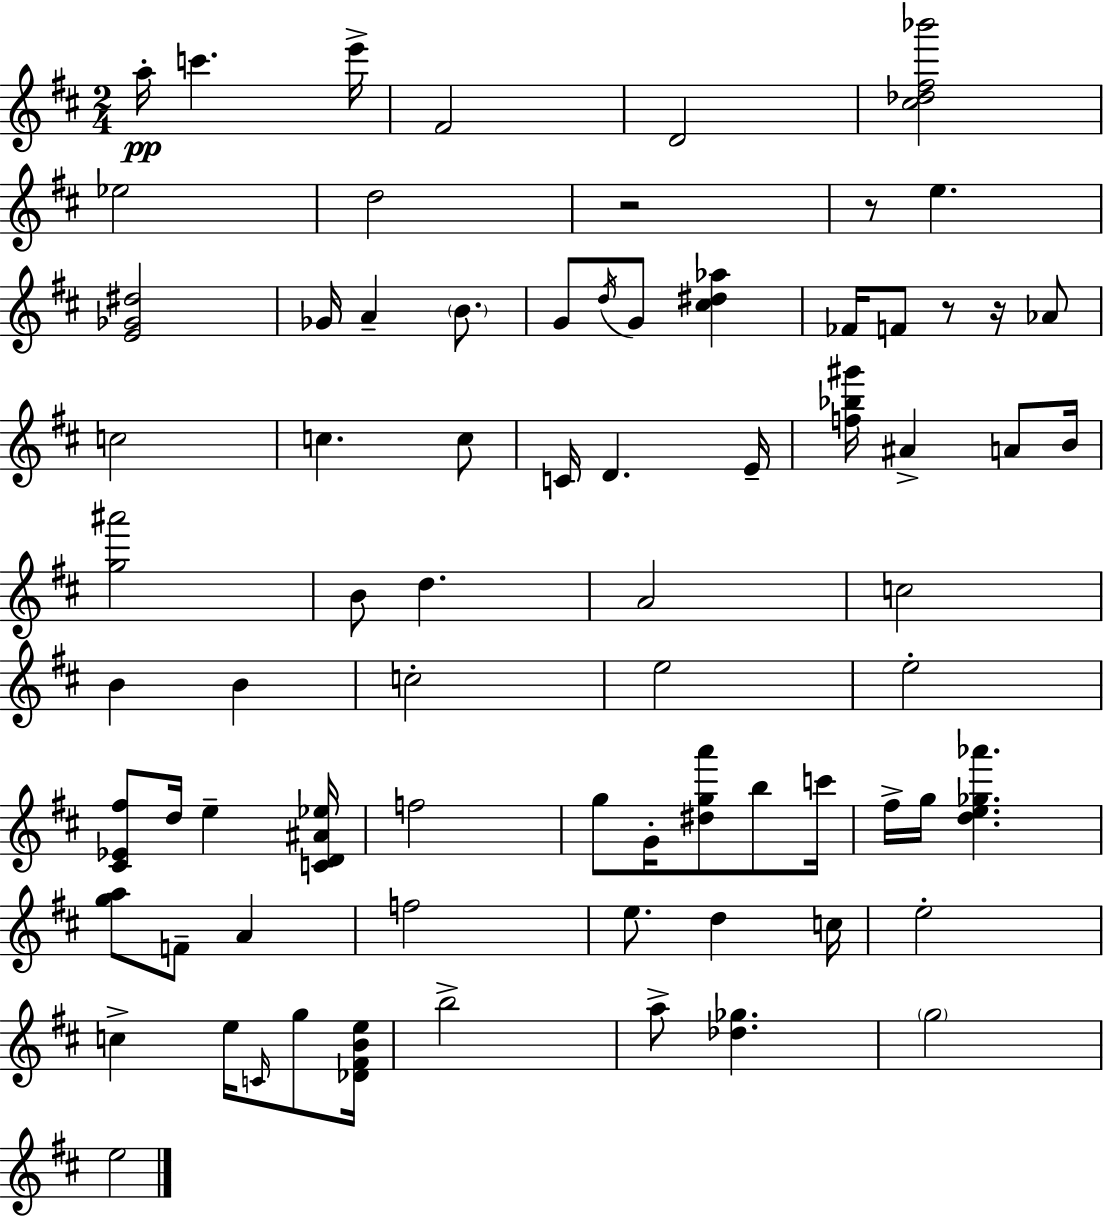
{
  \clef treble
  \numericTimeSignature
  \time 2/4
  \key d \major
  a''16-.\pp c'''4. e'''16-> | fis'2 | d'2 | <cis'' des'' fis'' bes'''>2 | \break ees''2 | d''2 | r2 | r8 e''4. | \break <e' ges' dis''>2 | ges'16 a'4-- \parenthesize b'8. | g'8 \acciaccatura { d''16 } g'8 <cis'' dis'' aes''>4 | fes'16 f'8 r8 r16 aes'8 | \break c''2 | c''4. c''8 | c'16 d'4. e'16-- | <f'' bes'' gis'''>16 ais'4-> a'8 b'16 | \break <g'' ais'''>2 | b'8 d''4. | a'2 | c''2 | \break b'4 b'4 | c''2-. | e''2 | e''2-. | \break <cis' ees' fis''>8 d''16 e''4-- <c' d' ais' ees''>16 | f''2 | g''8 g'16-. <dis'' g'' a'''>8 b''8 c'''16 | fis''16-> g''16 <d'' e'' ges'' aes'''>4. | \break <g'' a''>8 f'8-- a'4 | f''2 | e''8. d''4 c''16 | e''2-. | \break c''4-> e''16 \grace { c'16 } g''8 <des' fis' b' e''>16 | b''2-> | a''8-> <des'' ges''>4. | \parenthesize g''2 | \break e''2 | \bar "|."
}